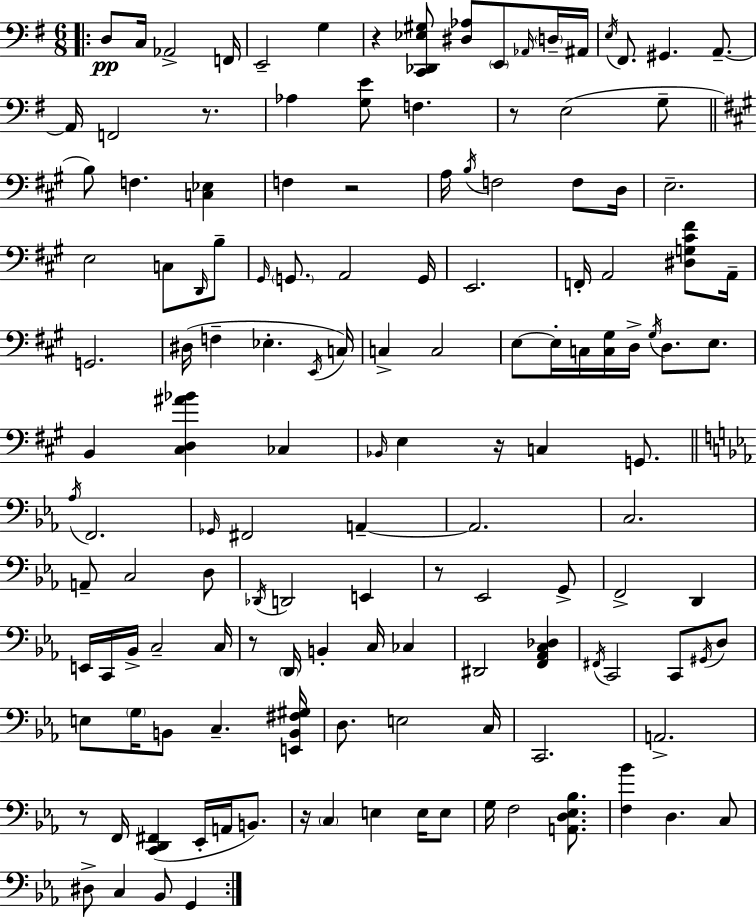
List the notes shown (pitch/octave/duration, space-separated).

D3/e C3/s Ab2/h F2/s E2/h G3/q R/q [C2,Db2,Eb3,G#3]/e [D#3,Ab3]/e E2/e {Ab2/s} D3/s A#2/s {E3/s} F#2/e. G#2/q. A2/e. A2/s F2/h R/e. Ab3/q [G3,E4]/e F3/q. R/e E3/h G3/e B3/e F3/q. [C3,Eb3]/q F3/q R/h A3/s {B3/s} F3/h F3/e D3/s E3/h. E3/h C3/e {D2/s} B3/e {G#2/s} G2/e. A2/h G2/s E2/h. F2/s A2/h [D#3,G3,C#4,F#4]/e A2/s G2/h. D#3/s F3/q Eb3/q. {E2/s} C3/s C3/q C3/h E3/e E3/s C3/s [C3,G#3]/s D3/s {G#3/s} D3/e. E3/e. B2/q [C#3,D3,A#4,Bb4]/q Cb3/q {Bb2/s} E3/q R/s C3/q G2/e. {Ab3/s} F2/h. {Gb2/s} F#2/h A2/q A2/h. C3/h. A2/e C3/h D3/e {Db2/s} D2/h E2/q R/e Eb2/h G2/e F2/h D2/q E2/s C2/s Bb2/s C3/h C3/s R/e D2/s B2/q C3/s Cb3/q D#2/h [F2,Ab2,C3,Db3]/q {F#2/s} C2/h C2/e {G#2/s} D3/e E3/e G3/s B2/e C3/q. [E2,B2,F#3,G#3]/s D3/e. E3/h C3/s C2/h. A2/h. R/e F2/s [C2,D2,F#2]/q Eb2/s A2/s B2/e. R/s C3/q E3/q E3/s E3/e G3/s F3/h [A2,D3,Eb3,Bb3]/e. [F3,Bb4]/q D3/q. C3/e D#3/e C3/q Bb2/e G2/q